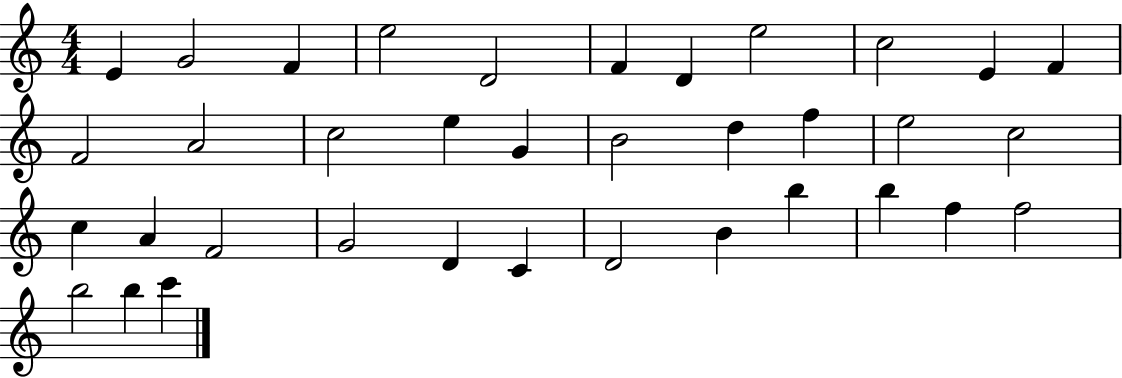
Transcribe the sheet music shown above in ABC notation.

X:1
T:
M:4/4
L:1/8
K:C
E2 G4 F2 | e4 D4 | F2 D2 e4 | c4 E2 F2 |
F4 A4 | c4 e2 G2 | B4 d2 f2 | e4 c4 |
c2 A2 F4 | G4 D2 C2 | D4 B2 b2 | b2 f2 f4 |
b4 b2 c'2 |]